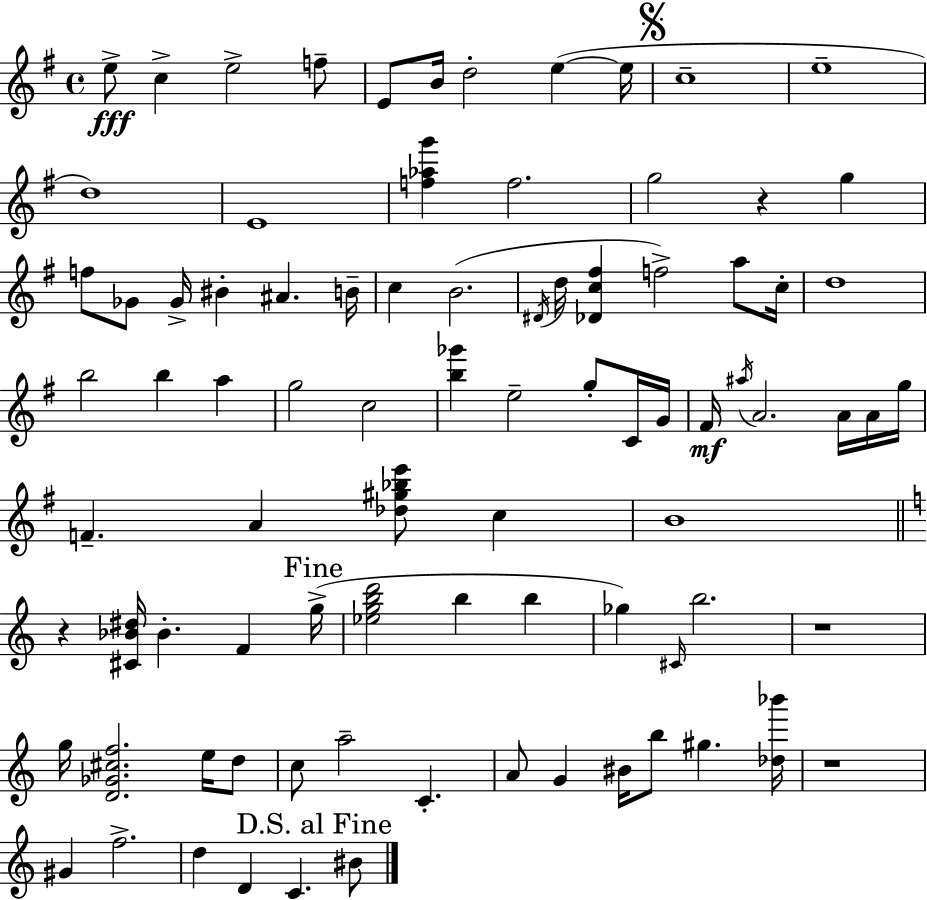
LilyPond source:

{
  \clef treble
  \time 4/4
  \defaultTimeSignature
  \key e \minor
  e''8->\fff c''4-> e''2-> f''8-- | e'8 b'16 d''2-. e''4~( e''16 | \mark \markup { \musicglyph "scripts.segno" } c''1-- | e''1-- | \break d''1) | e'1 | <f'' aes'' g'''>4 f''2. | g''2 r4 g''4 | \break f''8 ges'8 ges'16-> bis'4-. ais'4. b'16-- | c''4 b'2.( | \acciaccatura { dis'16 } d''16 <des' c'' fis''>4 f''2->) a''8 c''16-. | d''1 | \break b''2 b''4 a''4 | g''2 c''2 | <b'' ges'''>4 e''2-- g''8-. c'16 g'16 | fis'16\mf \acciaccatura { ais''16 } a'2. a'16 a'16 g''16 | \break f'4.-- a'4 <des'' gis'' bes'' e'''>8 c''4 | b'1 | \bar "||" \break \key c \major r4 <cis' bes' dis''>16 bes'4.-. f'4 g''16->( | \once \override Score.RehearsalMark.break-visibility = #begin-of-line-invisible \once \override Score.RehearsalMark.self-alignment-X = #RIGHT \mark "Fine" <ees'' g'' b'' d'''>2 b''4 b''4 | ges''4) \grace { cis'16 } b''2. | r1 | \break g''16 <d' ges' cis'' f''>2. e''16 d''8 | c''8 a''2-- c'4.-. | a'8 g'4 bis'16 b''8 gis''4. <des'' bes'''>16 | r1 | \break gis'4 f''2.-> | d''4 d'4 c'4. bis'8 | \once \override Score.RehearsalMark.break-visibility = #begin-of-line-invisible \once \override Score.RehearsalMark.self-alignment-X = #RIGHT \mark "D.S. al Fine" \bar "|."
}